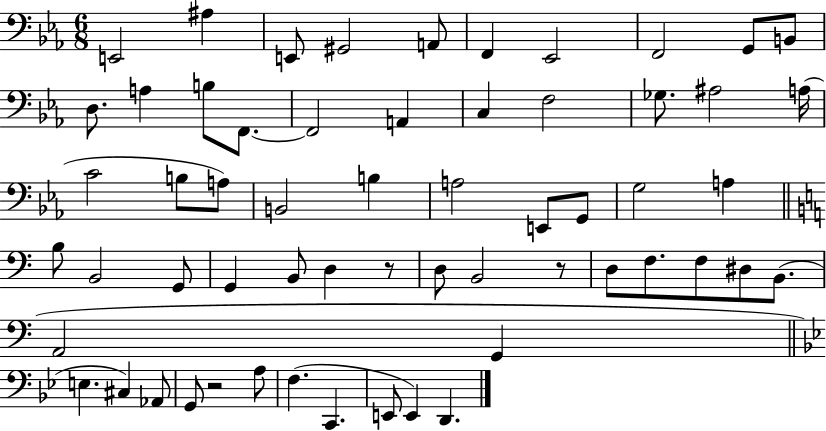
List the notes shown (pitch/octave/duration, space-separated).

E2/h A#3/q E2/e G#2/h A2/e F2/q Eb2/h F2/h G2/e B2/e D3/e. A3/q B3/e F2/e. F2/h A2/q C3/q F3/h Gb3/e. A#3/h A3/s C4/h B3/e A3/e B2/h B3/q A3/h E2/e G2/e G3/h A3/q B3/e B2/h G2/e G2/q B2/e D3/q R/e D3/e B2/h R/e D3/e F3/e. F3/e D#3/e B2/e. A2/h G2/q E3/q. C#3/q Ab2/e G2/e R/h A3/e F3/q. C2/q. E2/e E2/q D2/q.